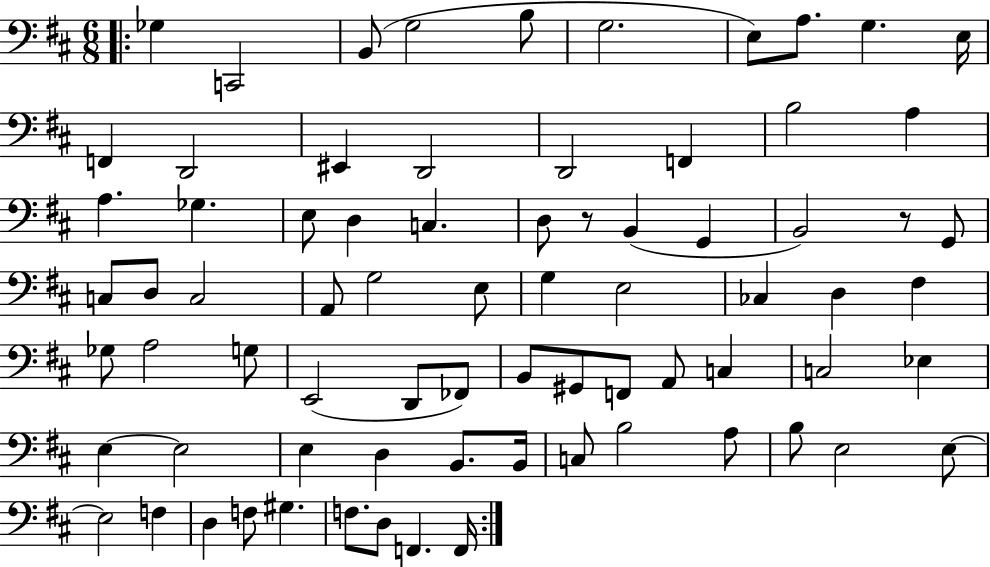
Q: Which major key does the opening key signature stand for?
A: D major